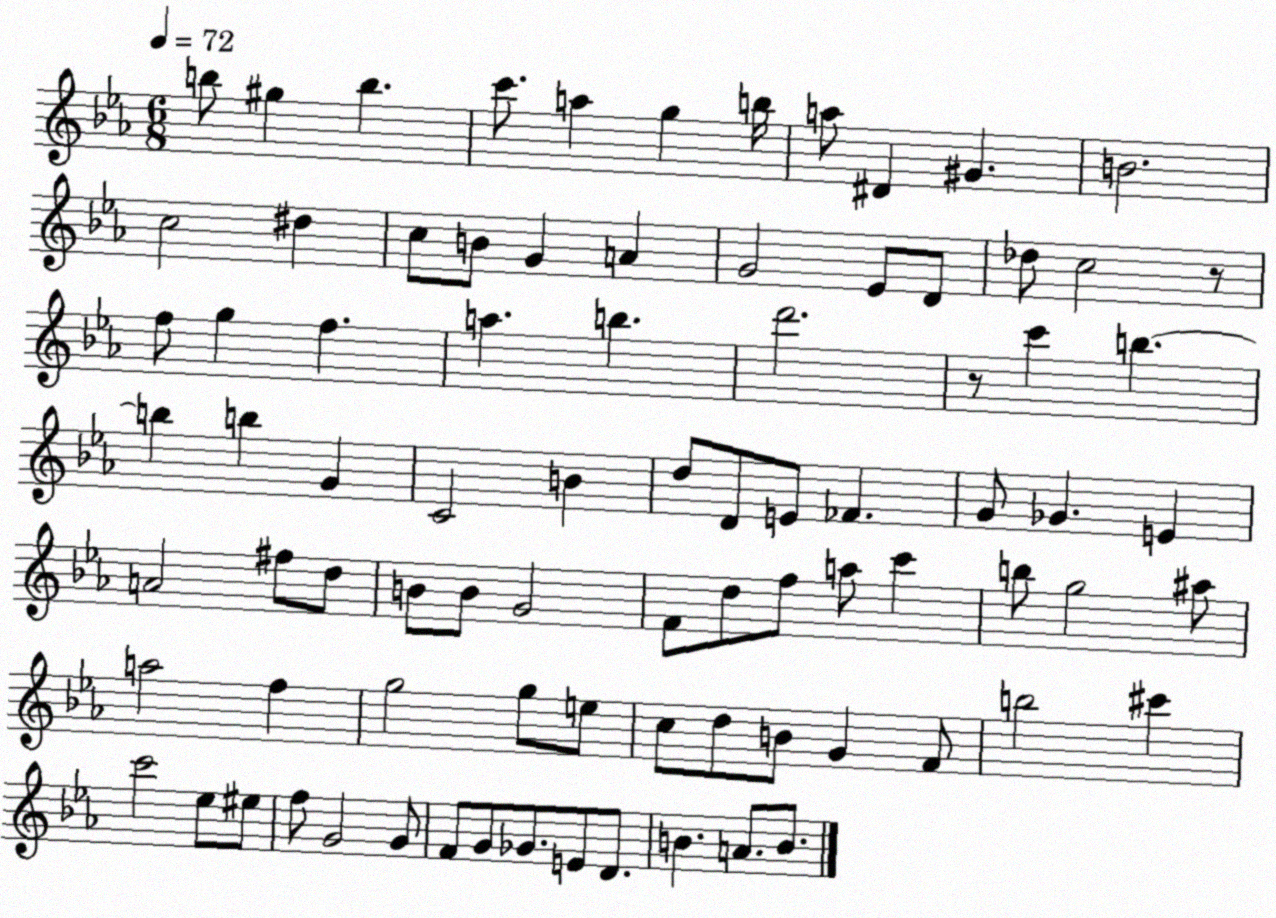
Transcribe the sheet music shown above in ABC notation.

X:1
T:
M:6/8
L:1/8
Q:1/4=72
K:Eb
=b ^g2 =b3 | c'3/2 =a2 g2 =b/2 | =a ^D2 ^G3 | =B6 |
c4 ^d2 | c =B G2 =A2 | G4 E D | _d c4 z |
f g2 f3 | =a3 =b3 | d'6 | z c'2 =b3- |
=b2 =b2 G2 | C4 =B2 | d D =E _F3 | G _G3 =E2 |
=A4 ^f d | =B =B G4 | F d f =a c'2 | =b g4 ^a |
=a4 f2 | g4 g =e | c d =B G2 F | =b4 ^c'2 |
c'4 e ^e | f G4 G | F G _G3/2 =E D3/2 | =B3 =A3/2 =B3/2 |]